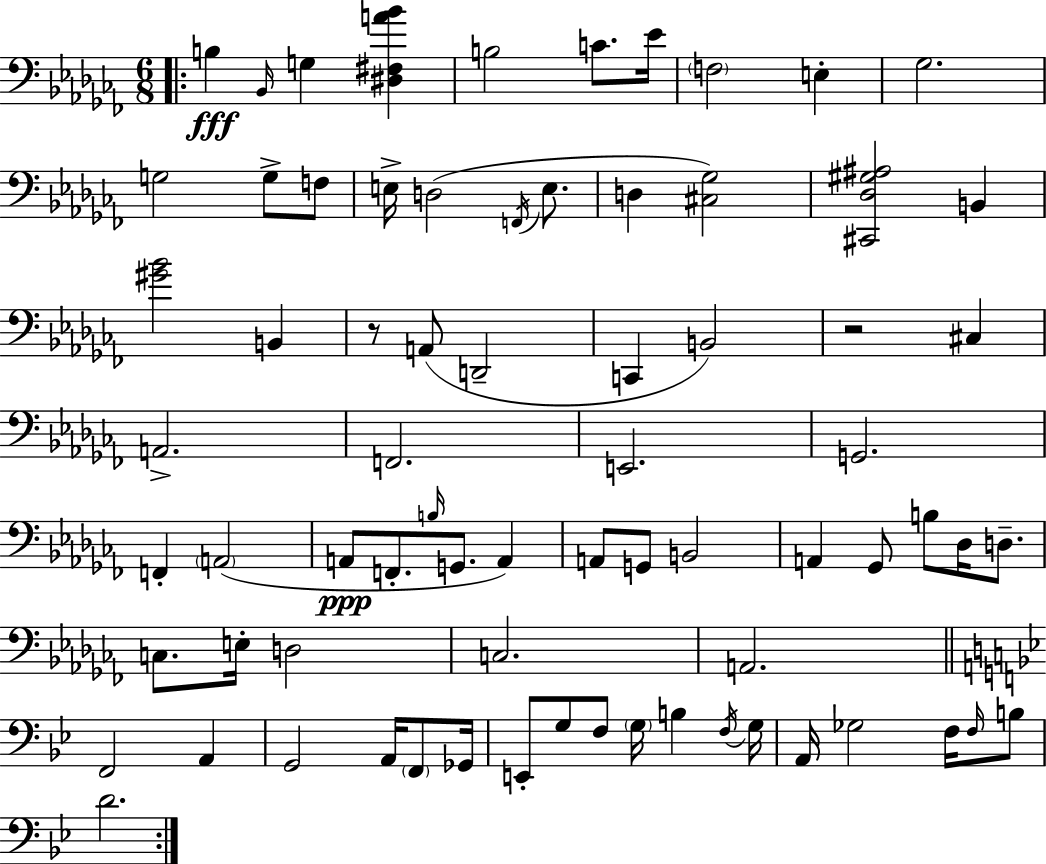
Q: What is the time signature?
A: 6/8